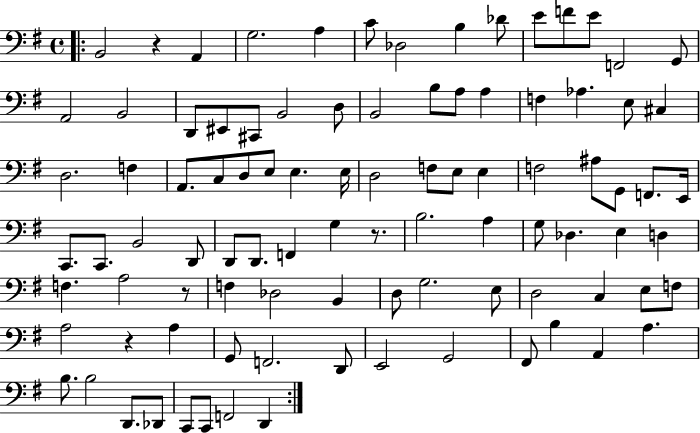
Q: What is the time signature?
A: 4/4